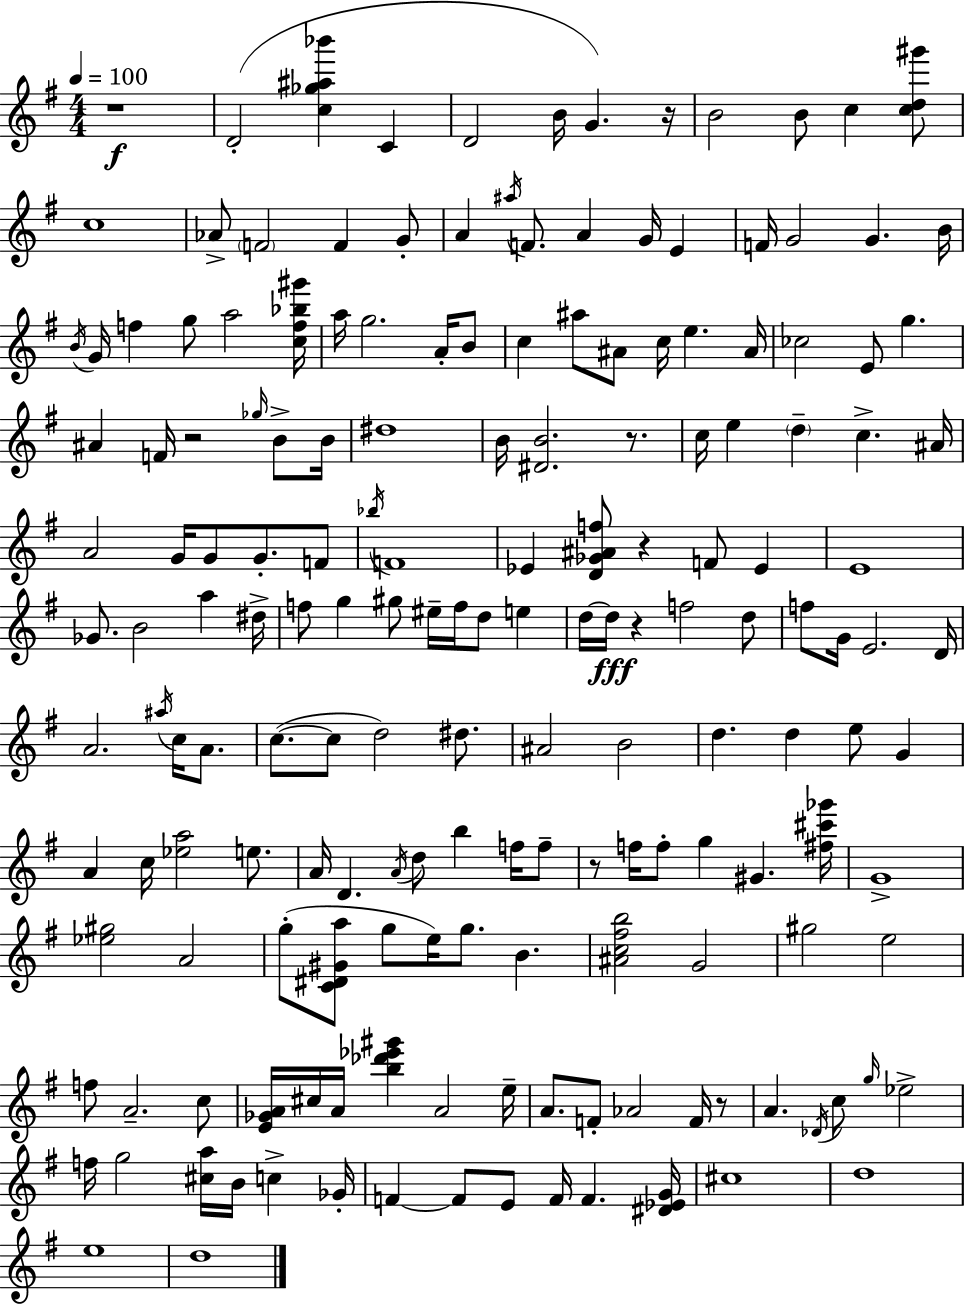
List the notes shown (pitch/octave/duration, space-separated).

R/w D4/h [C5,Gb5,A#5,Bb6]/q C4/q D4/h B4/s G4/q. R/s B4/h B4/e C5/q [C5,D5,G#6]/e C5/w Ab4/e F4/h F4/q G4/e A4/q {A#5/s} F4/e. A4/q G4/s E4/q F4/s G4/h G4/q. B4/s {B4/s} G4/s F5/q G5/e A5/h [C5,F5,Bb5,G#6]/s A5/s G5/h. A4/s B4/e C5/q A#5/e A#4/e C5/s E5/q. A#4/s Cb5/h E4/e G5/q. A#4/q F4/s R/h {Gb5/s} B4/e B4/s D#5/w B4/s [D#4,B4]/h. R/e. C5/s E5/q D5/q C5/q. A#4/s A4/h G4/s G4/e G4/e. F4/e {Bb5/s} F4/w Eb4/q [D4,Gb4,A#4,F5]/e R/q F4/e Eb4/q E4/w Gb4/e. B4/h A5/q D#5/s F5/e G5/q G#5/e E#5/s F5/s D5/e E5/q D5/s D5/s R/q F5/h D5/e F5/e G4/s E4/h. D4/s A4/h. {A#5/s} C5/s A4/e. C5/e. C5/e D5/h D#5/e. A#4/h B4/h D5/q. D5/q E5/e G4/q A4/q C5/s [Eb5,A5]/h E5/e. A4/s D4/q. {A4/s} D5/e B5/q F5/s F5/e R/e F5/s F5/e G5/q G#4/q. [F#5,C#6,Gb6]/s G4/w [Eb5,G#5]/h A4/h G5/e [C4,D#4,G#4,A5]/e G5/e E5/s G5/e. B4/q. [A#4,C5,F#5,B5]/h G4/h G#5/h E5/h F5/e A4/h. C5/e [E4,Gb4,A4]/s C#5/s A4/s [B5,Db6,Eb6,G#6]/q A4/h E5/s A4/e. F4/e Ab4/h F4/s R/e A4/q. {Db4/s} C5/e {G5/s} Eb5/h F5/s G5/h [C#5,A5]/s B4/s C5/q Gb4/s F4/q F4/e E4/e F4/s F4/q. [D#4,Eb4,G4]/s C#5/w D5/w E5/w D5/w